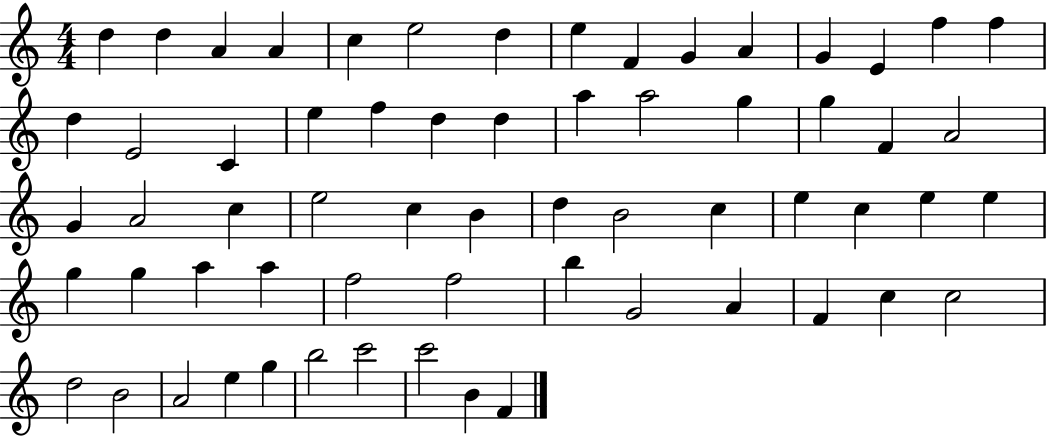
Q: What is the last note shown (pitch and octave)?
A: F4